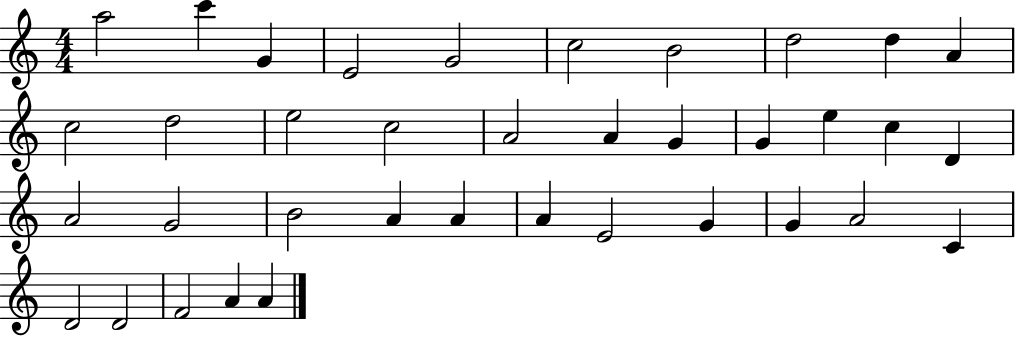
X:1
T:
M:4/4
L:1/8
K:C
a4 c'2 G2 | E4 G4 | c4 B4 | d4 d2 A2 |
c4 d4 | e4 c4 | A4 A2 G2 | G2 e2 c2 D2 |
A4 G4 | B4 A2 A2 | A2 E4 G2 | G2 A4 C2 |
D4 D4 | F4 A2 A2 |]